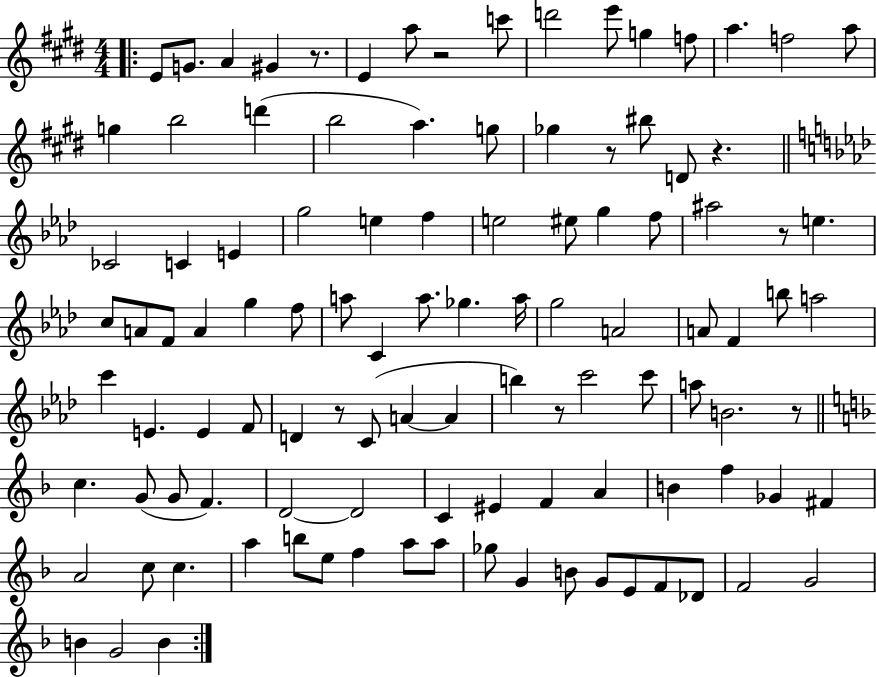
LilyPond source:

{
  \clef treble
  \numericTimeSignature
  \time 4/4
  \key e \major
  \repeat volta 2 { \bar ".|:" e'8 g'8. a'4 gis'4 r8. | e'4 a''8 r2 c'''8 | d'''2 e'''8 g''4 f''8 | a''4. f''2 a''8 | \break g''4 b''2 d'''4( | b''2 a''4.) g''8 | ges''4 r8 bis''8 d'8 r4. | \bar "||" \break \key f \minor ces'2 c'4 e'4 | g''2 e''4 f''4 | e''2 eis''8 g''4 f''8 | ais''2 r8 e''4. | \break c''8 a'8 f'8 a'4 g''4 f''8 | a''8 c'4 a''8. ges''4. a''16 | g''2 a'2 | a'8 f'4 b''8 a''2 | \break c'''4 e'4. e'4 f'8 | d'4 r8 c'8( a'4~ a'4 | b''4) r8 c'''2 c'''8 | a''8 b'2. r8 | \break \bar "||" \break \key d \minor c''4. g'8( g'8 f'4.) | d'2~ d'2 | c'4 eis'4 f'4 a'4 | b'4 f''4 ges'4 fis'4 | \break a'2 c''8 c''4. | a''4 b''8 e''8 f''4 a''8 a''8 | ges''8 g'4 b'8 g'8 e'8 f'8 des'8 | f'2 g'2 | \break b'4 g'2 b'4 | }
}